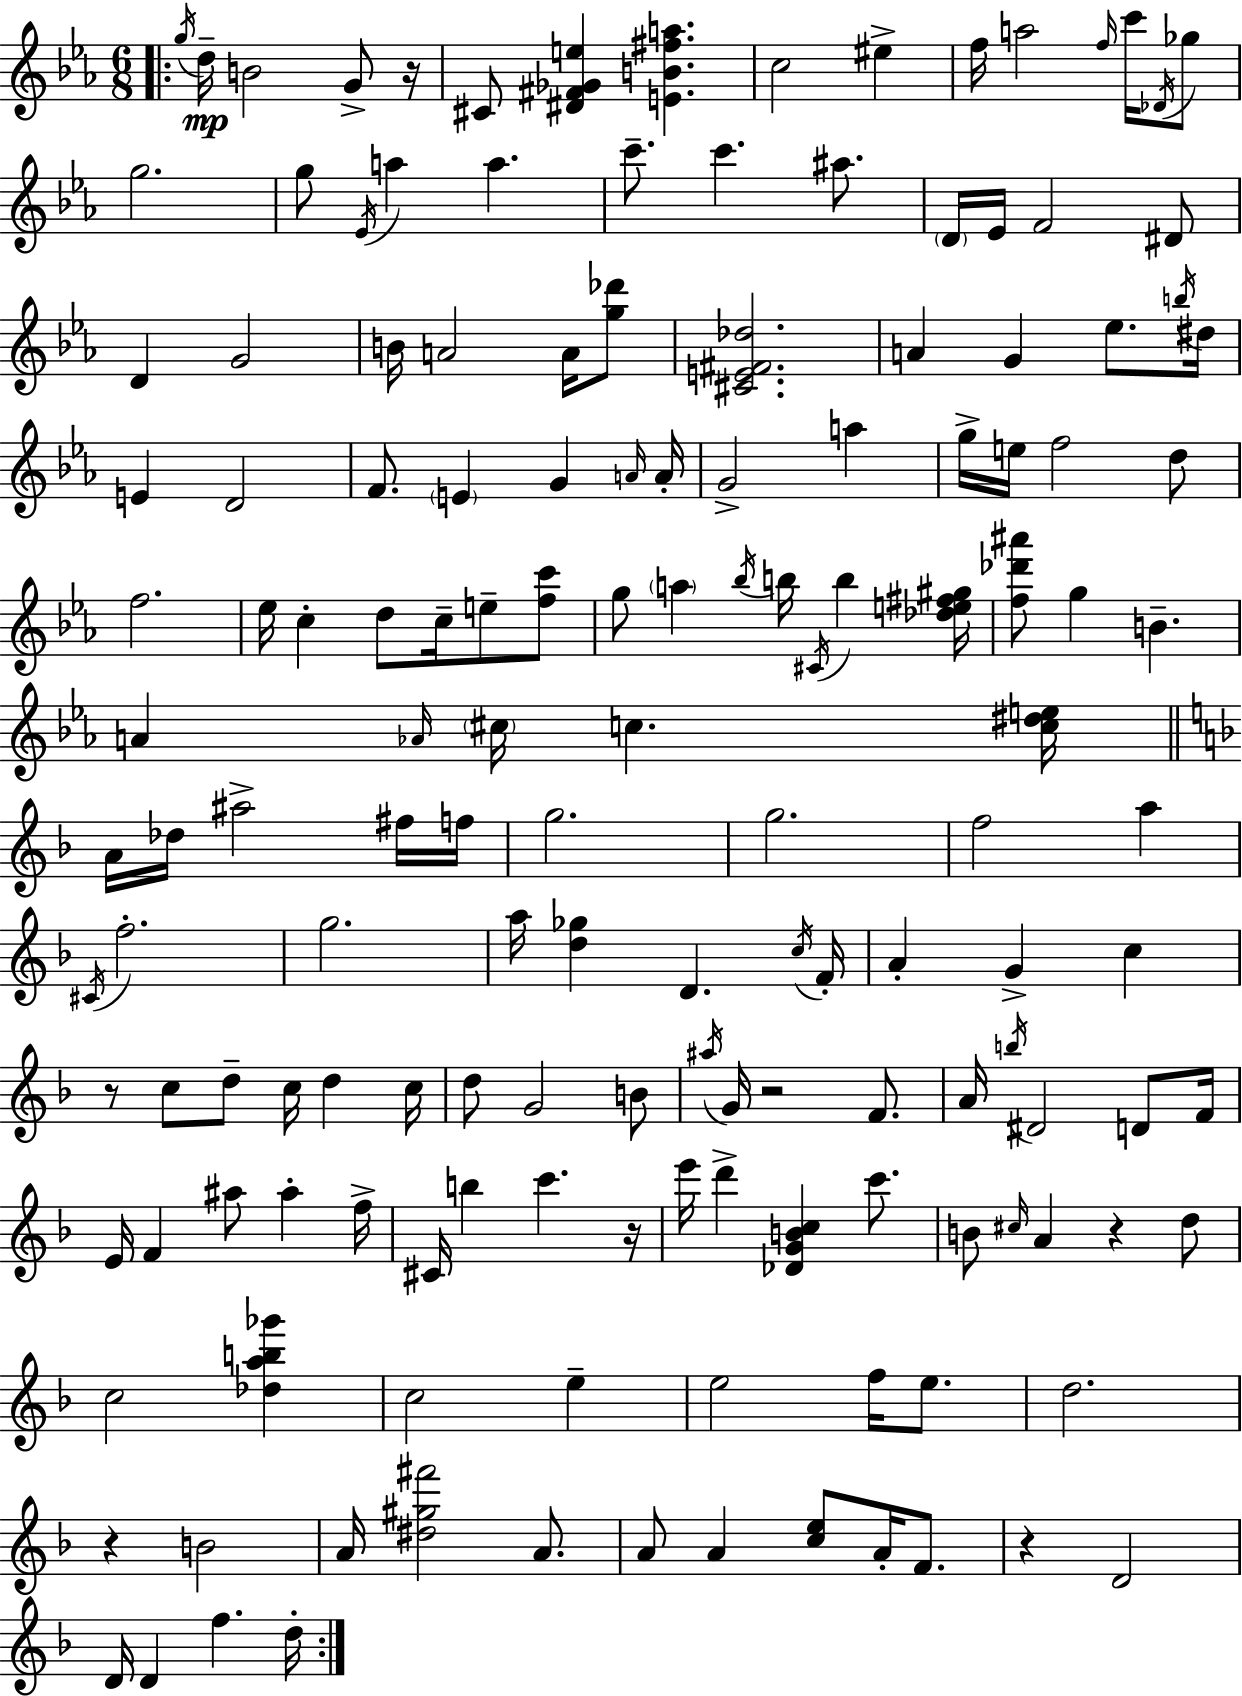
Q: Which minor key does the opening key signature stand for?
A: C minor